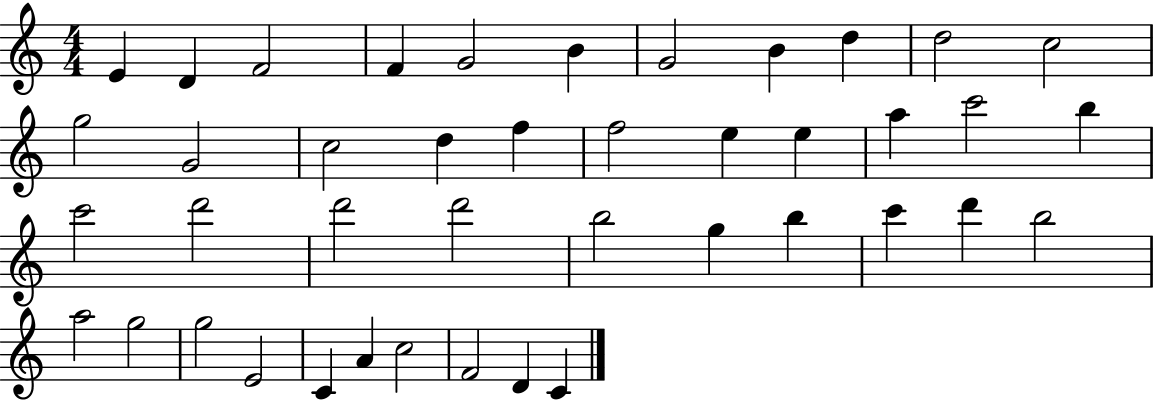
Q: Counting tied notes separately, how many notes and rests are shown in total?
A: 42